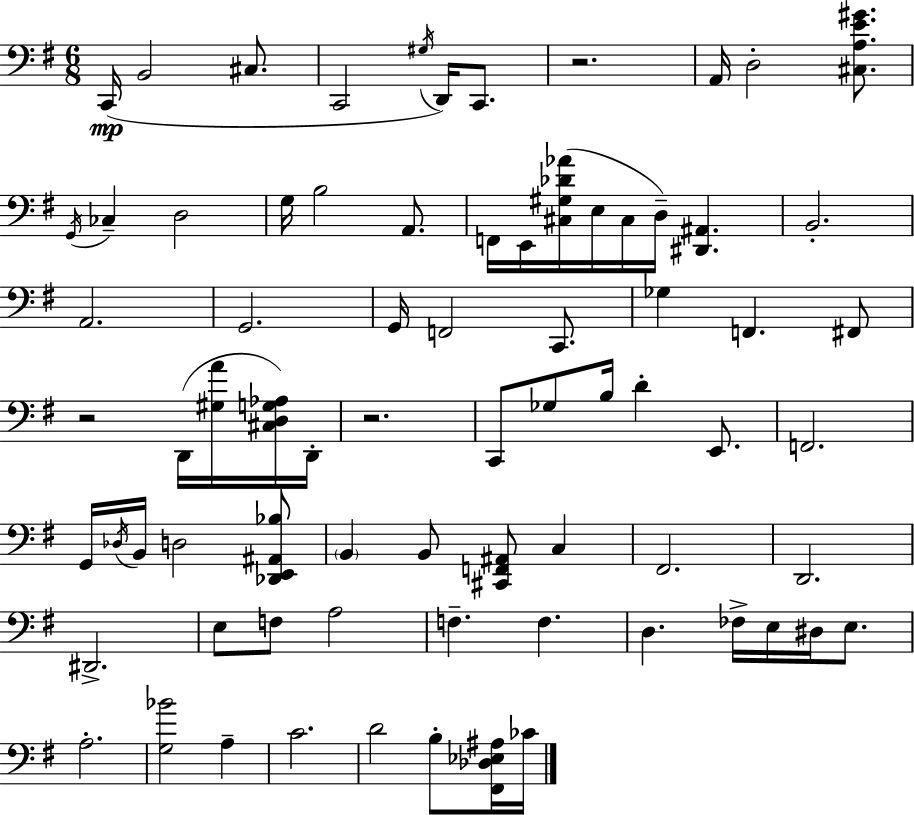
{
  \clef bass
  \numericTimeSignature
  \time 6/8
  \key g \major
  c,16(\mp b,2 cis8. | c,2 \acciaccatura { gis16 }) d,16 c,8. | r2. | a,16 d2-. <cis a e' gis'>8. | \break \acciaccatura { g,16 } ces4-- d2 | g16 b2 a,8. | f,16 e,16 <cis gis des' aes'>16( e16 cis16 d16--) <dis, ais,>4. | b,2.-. | \break a,2. | g,2. | g,16 f,2 c,8. | ges4 f,4. fis,8 | \break r2 d,16( <gis a'>16 <cis d g aes>16) d,16-. | r2. | c,8 ges8 b16 d'4-. e,8. | f,2. | \break g,16 \acciaccatura { des16 } b,16 d2 <des, e, ais, bes>8 | \parenthesize b,4 b,8 <cis, f, ais,>8 c4 | fis,2. | d,2. | \break dis,2.-> | e8 f8 a2 | f4.-- f4. | d4. fes16-> e16 dis16 e8. | \break a2.-. | <g bes'>2 a4-- | c'2. | d'2 b8-. <fis, des ees ais>16 ces'16 | \break \bar "|."
}